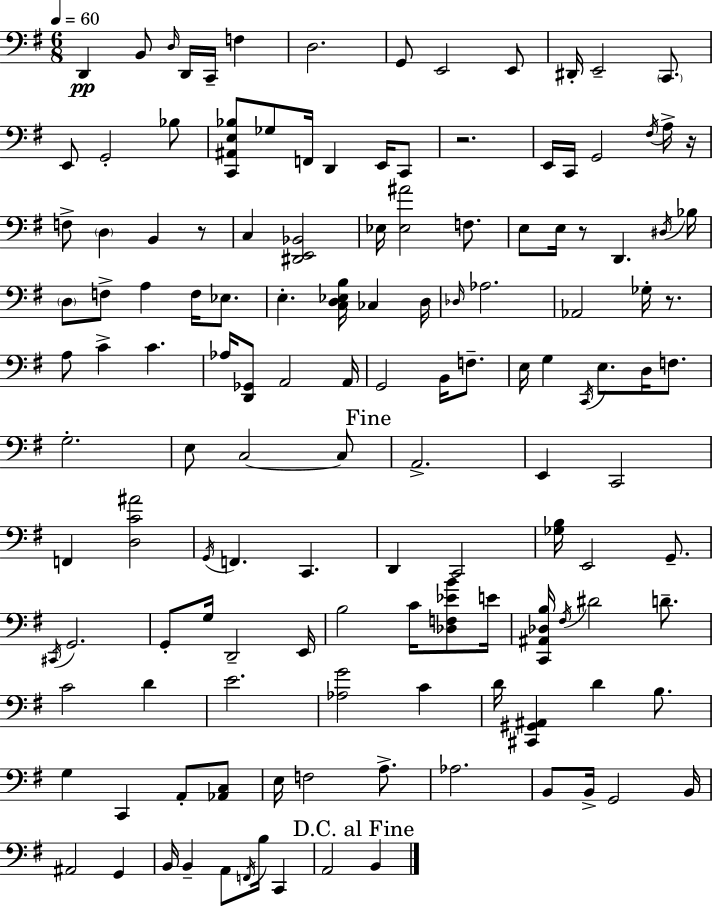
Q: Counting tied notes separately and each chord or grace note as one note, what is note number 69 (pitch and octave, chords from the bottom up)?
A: F3